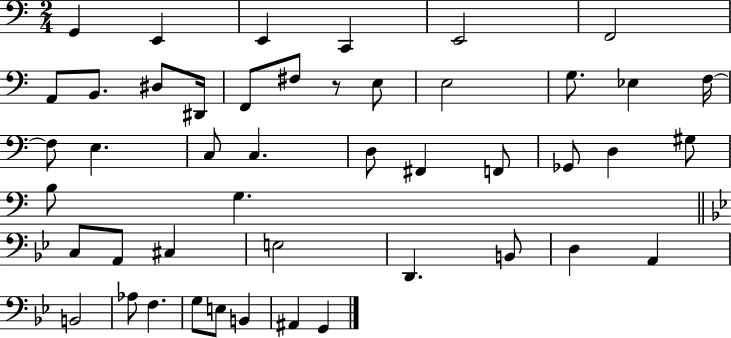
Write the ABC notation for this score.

X:1
T:
M:2/4
L:1/8
K:C clef=bass
G,,2 E,,2 | E,,2 C,,2 | E,,4 | F,,4 |
A,, B,,3/2 ^D, ^D,,/2 | F,, ^F, z E, | E,4 | G,3/2 _E,2 F,/2- |
F, E,3 | C, C,3 | D, ^F,,2 =F,, | _G,, D,2 ^G, |
B, G,3 ||
K:Bb clef=bass
C, A,, ^C,2 | =E,4 | D,,3 =B,, | D,2 A,,2 |
=B,,4 | _A, F,3 | G, =E, =B,,2 | ^A,,2 G,,2 |]